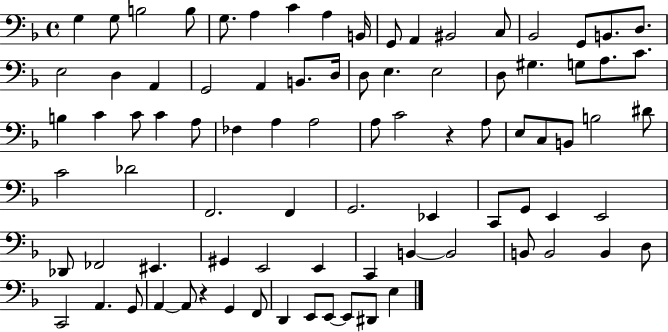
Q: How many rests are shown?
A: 2